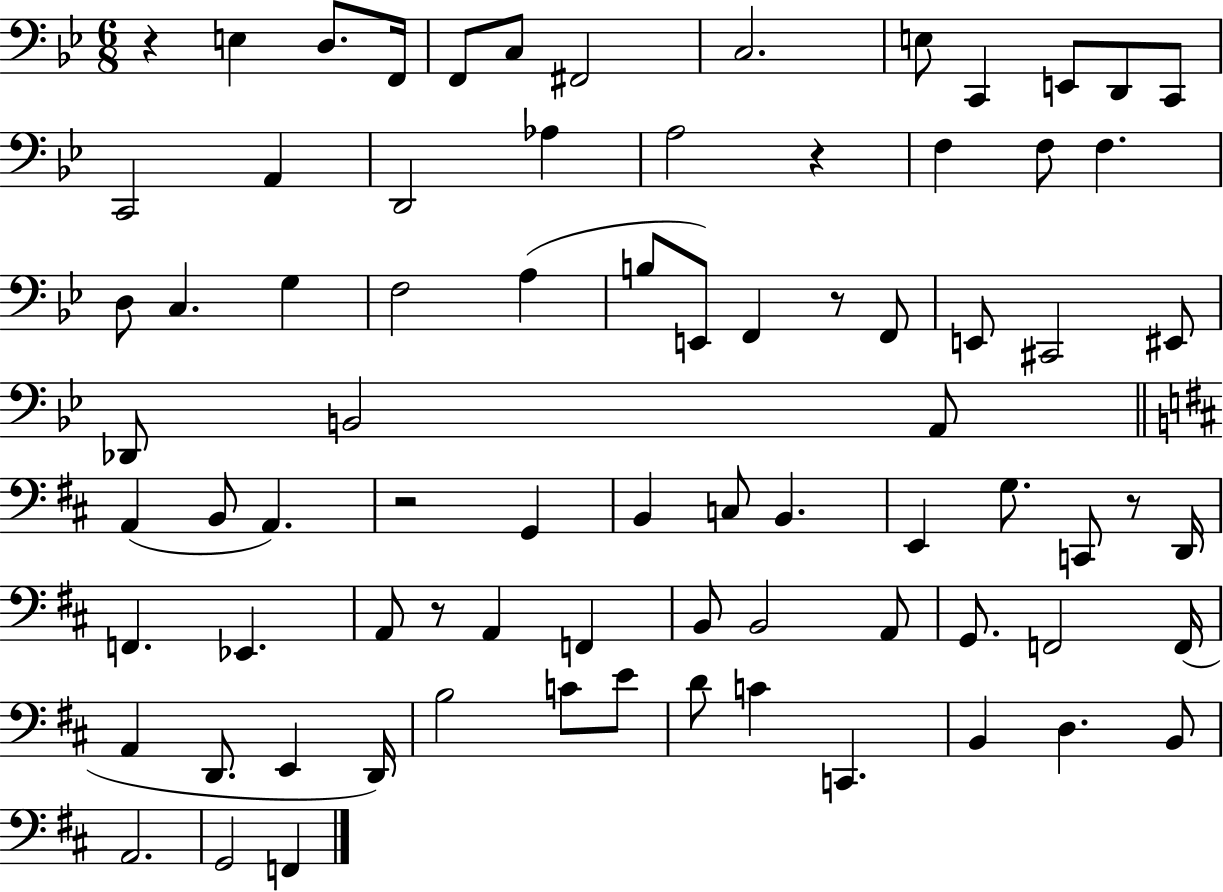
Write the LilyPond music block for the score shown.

{
  \clef bass
  \numericTimeSignature
  \time 6/8
  \key bes \major
  r4 e4 d8. f,16 | f,8 c8 fis,2 | c2. | e8 c,4 e,8 d,8 c,8 | \break c,2 a,4 | d,2 aes4 | a2 r4 | f4 f8 f4. | \break d8 c4. g4 | f2 a4( | b8 e,8) f,4 r8 f,8 | e,8 cis,2 eis,8 | \break des,8 b,2 a,8 | \bar "||" \break \key d \major a,4( b,8 a,4.) | r2 g,4 | b,4 c8 b,4. | e,4 g8. c,8 r8 d,16 | \break f,4. ees,4. | a,8 r8 a,4 f,4 | b,8 b,2 a,8 | g,8. f,2 f,16( | \break a,4 d,8. e,4 d,16) | b2 c'8 e'8 | d'8 c'4 c,4. | b,4 d4. b,8 | \break a,2. | g,2 f,4 | \bar "|."
}